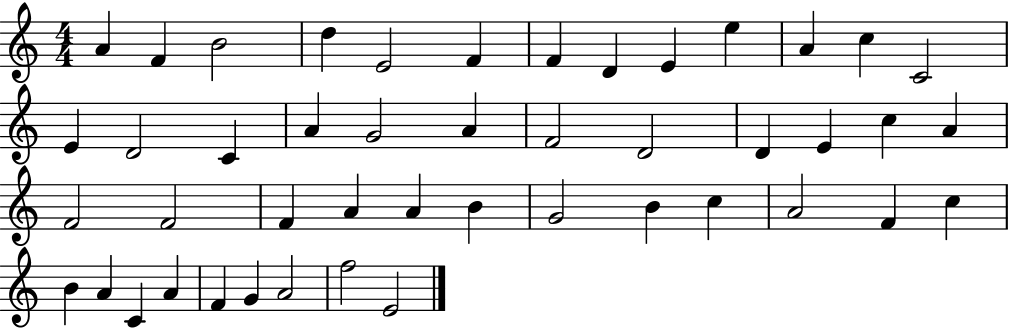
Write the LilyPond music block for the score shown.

{
  \clef treble
  \numericTimeSignature
  \time 4/4
  \key c \major
  a'4 f'4 b'2 | d''4 e'2 f'4 | f'4 d'4 e'4 e''4 | a'4 c''4 c'2 | \break e'4 d'2 c'4 | a'4 g'2 a'4 | f'2 d'2 | d'4 e'4 c''4 a'4 | \break f'2 f'2 | f'4 a'4 a'4 b'4 | g'2 b'4 c''4 | a'2 f'4 c''4 | \break b'4 a'4 c'4 a'4 | f'4 g'4 a'2 | f''2 e'2 | \bar "|."
}